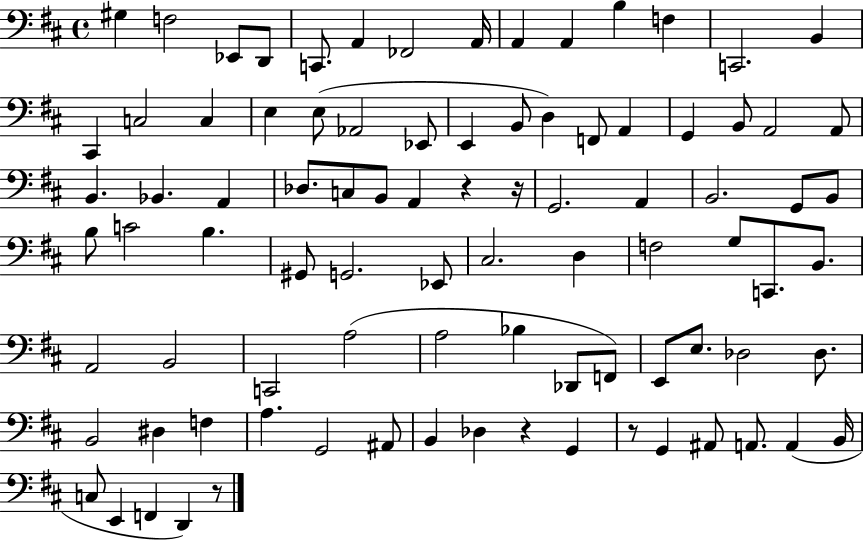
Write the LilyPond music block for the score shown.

{
  \clef bass
  \time 4/4
  \defaultTimeSignature
  \key d \major
  gis4 f2 ees,8 d,8 | c,8. a,4 fes,2 a,16 | a,4 a,4 b4 f4 | c,2. b,4 | \break cis,4 c2 c4 | e4 e8( aes,2 ees,8 | e,4 b,8 d4) f,8 a,4 | g,4 b,8 a,2 a,8 | \break b,4. bes,4. a,4 | des8. c8 b,8 a,4 r4 r16 | g,2. a,4 | b,2. g,8 b,8 | \break b8 c'2 b4. | gis,8 g,2. ees,8 | cis2. d4 | f2 g8 c,8. b,8. | \break a,2 b,2 | c,2 a2( | a2 bes4 des,8 f,8) | e,8 e8. des2 des8. | \break b,2 dis4 f4 | a4. g,2 ais,8 | b,4 des4 r4 g,4 | r8 g,4 ais,8 a,8. a,4( b,16 | \break c8 e,4 f,4 d,4) r8 | \bar "|."
}